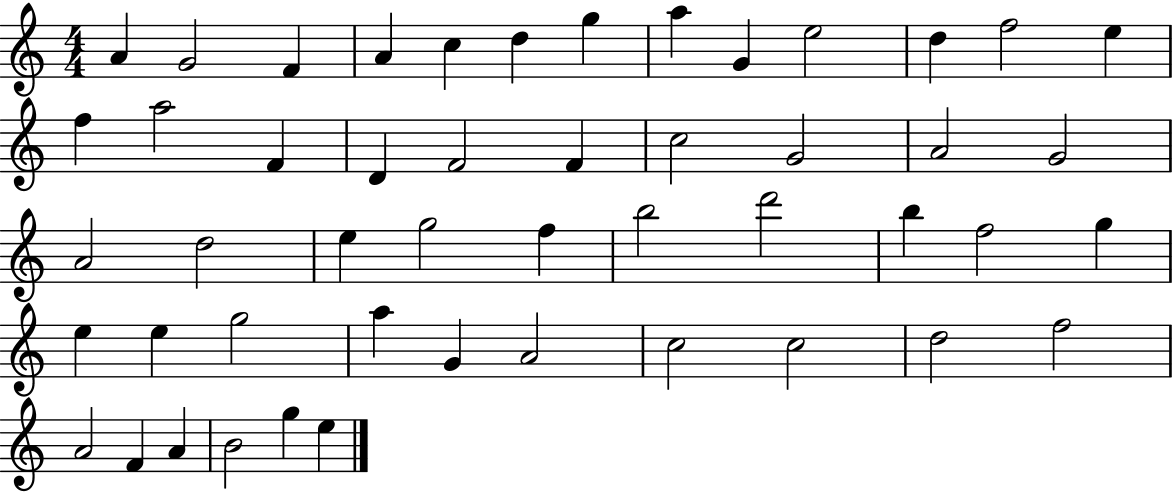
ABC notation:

X:1
T:
M:4/4
L:1/8
K:C
A2 G4 F2 | A2 c2 d2 g2 | a2 G2 e4 | d2 f4 e2 |
f2 a4 F2 | D2 F4 F2 | c4 G4 | A4 G4 |
A4 d4 | e2 g4 f2 | b4 d'4 | b2 f4 g2 |
e2 e2 g4 | a2 G2 A4 | c4 c4 | d4 f4 |
A4 F2 A2 | B4 g2 e2 |]